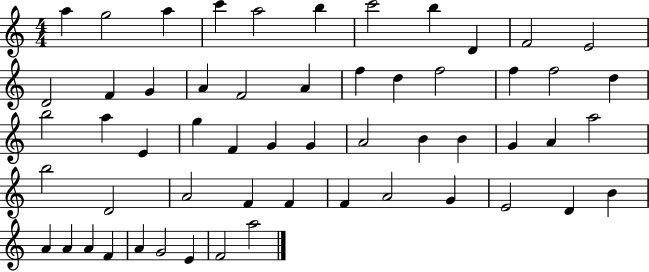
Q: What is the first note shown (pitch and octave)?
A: A5